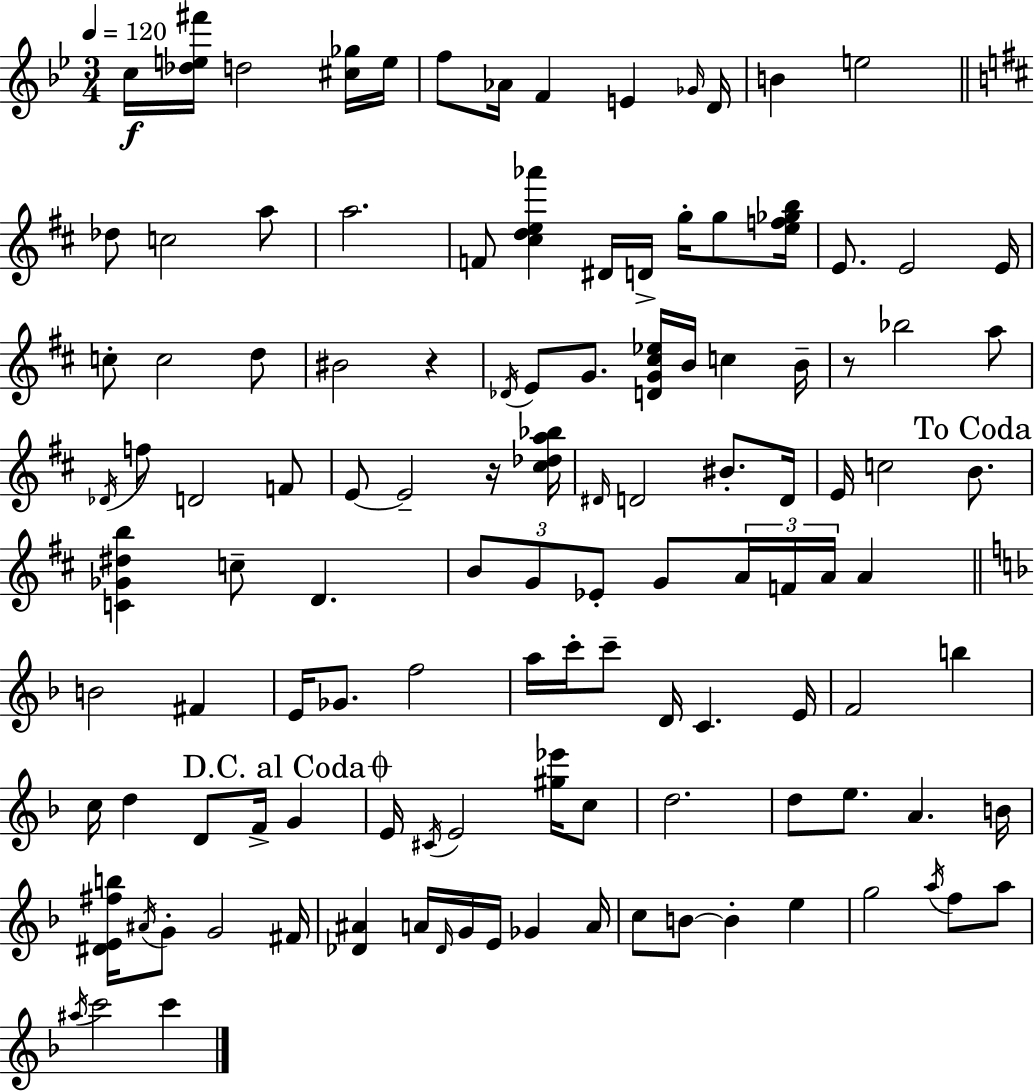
C5/s [Db5,E5,F#6]/s D5/h [C#5,Gb5]/s E5/s F5/e Ab4/s F4/q E4/q {Gb4/s} D4/s B4/q E5/h Db5/e C5/h A5/e A5/h. F4/e [C#5,D5,E5,Ab6]/q D#4/s D4/s G5/s G5/e [E5,F5,Gb5,B5]/s E4/e. E4/h E4/s C5/e C5/h D5/e B#4/h R/q {Db4/s} E4/e G4/e. [D4,G4,C#5,Eb5]/s B4/s C5/q B4/s R/e Bb5/h A5/e {Db4/s} F5/e D4/h F4/e E4/e E4/h R/s [C#5,Db5,A5,Bb5]/s {D#4/s} D4/h B#4/e. D4/s E4/s C5/h B4/e. [C4,Gb4,D#5,B5]/q C5/e D4/q. 3(B4/e G4/e Eb4/e) G4/e 3(A4/s F4/s A4/s) A4/q B4/h F#4/q E4/s Gb4/e. F5/h A5/s C6/s C6/e D4/s C4/q. E4/s F4/h B5/q C5/s D5/q D4/e F4/s G4/q E4/s {C#4/s} E4/h [G#5,Eb6]/s C5/e D5/h. D5/e E5/e. A4/q. B4/s [D#4,E4,F#5,B5]/s {A#4/s} G4/e G4/h F#4/s [Db4,A#4]/q A4/s {Db4/s} G4/s E4/s Gb4/q A4/s C5/e B4/e B4/q E5/q G5/h {A5/s} F5/e A5/e {A#5/s} C6/h C6/q